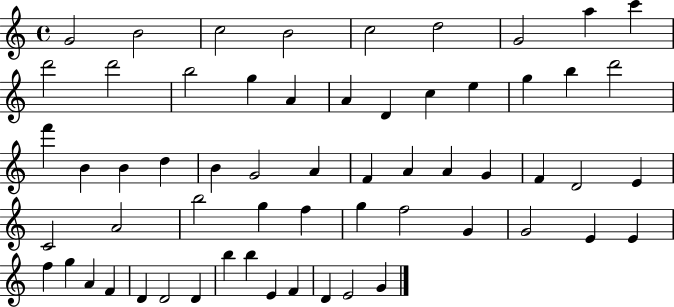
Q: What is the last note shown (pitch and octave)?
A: G4